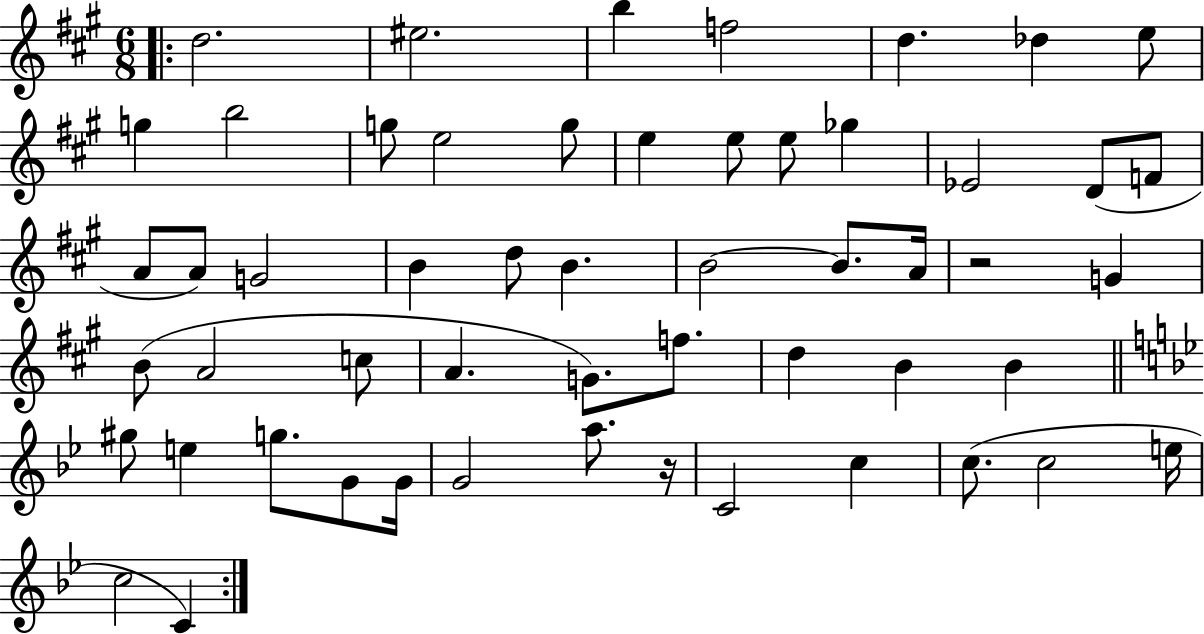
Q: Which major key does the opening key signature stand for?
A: A major